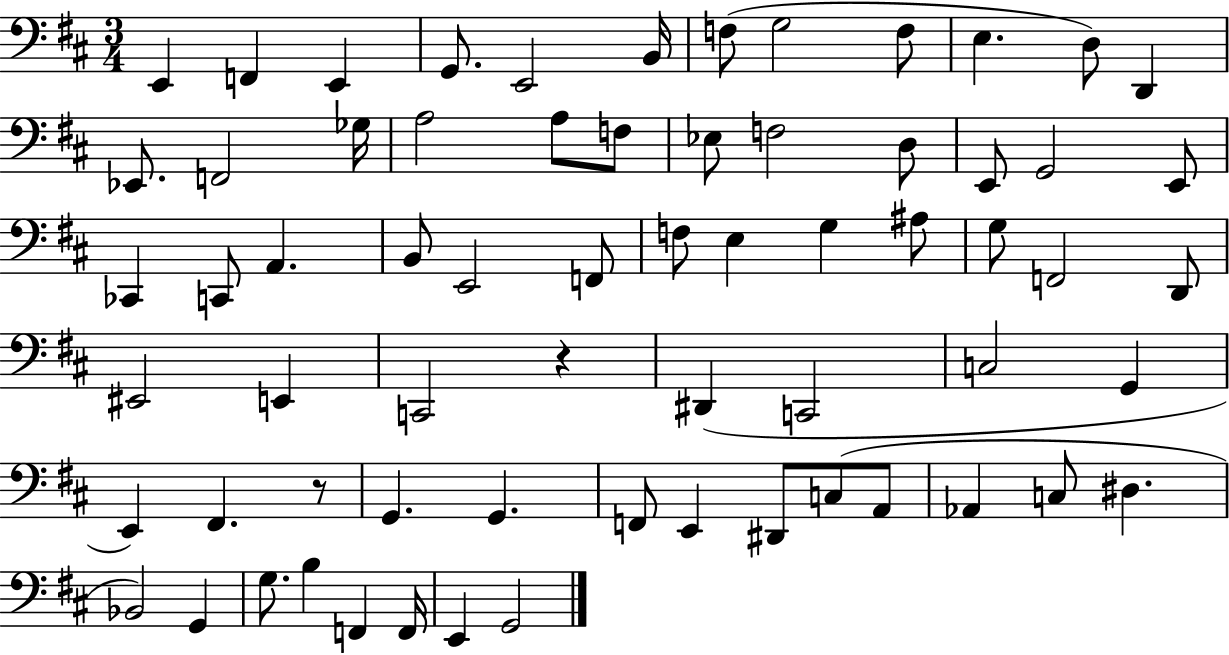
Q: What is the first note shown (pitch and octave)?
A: E2